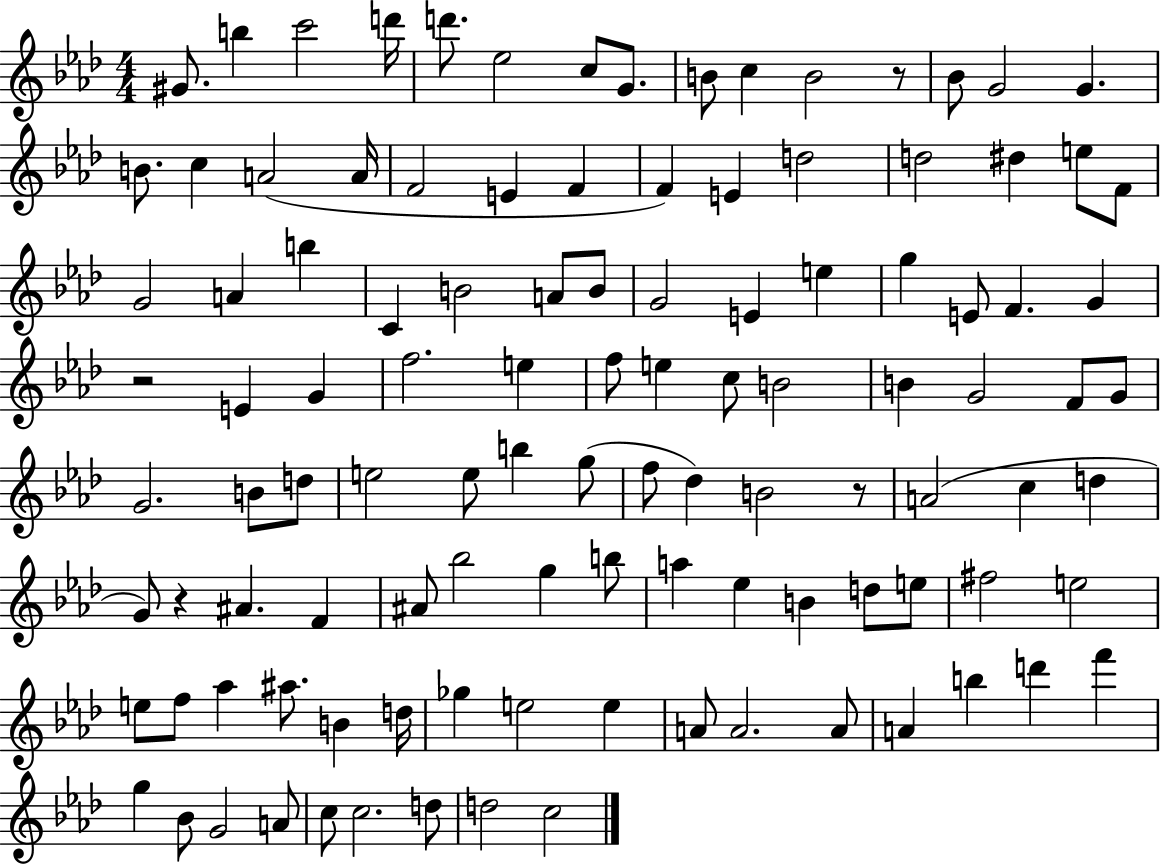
{
  \clef treble
  \numericTimeSignature
  \time 4/4
  \key aes \major
  gis'8. b''4 c'''2 d'''16 | d'''8. ees''2 c''8 g'8. | b'8 c''4 b'2 r8 | bes'8 g'2 g'4. | \break b'8. c''4 a'2( a'16 | f'2 e'4 f'4 | f'4) e'4 d''2 | d''2 dis''4 e''8 f'8 | \break g'2 a'4 b''4 | c'4 b'2 a'8 b'8 | g'2 e'4 e''4 | g''4 e'8 f'4. g'4 | \break r2 e'4 g'4 | f''2. e''4 | f''8 e''4 c''8 b'2 | b'4 g'2 f'8 g'8 | \break g'2. b'8 d''8 | e''2 e''8 b''4 g''8( | f''8 des''4) b'2 r8 | a'2( c''4 d''4 | \break g'8) r4 ais'4. f'4 | ais'8 bes''2 g''4 b''8 | a''4 ees''4 b'4 d''8 e''8 | fis''2 e''2 | \break e''8 f''8 aes''4 ais''8. b'4 d''16 | ges''4 e''2 e''4 | a'8 a'2. a'8 | a'4 b''4 d'''4 f'''4 | \break g''4 bes'8 g'2 a'8 | c''8 c''2. d''8 | d''2 c''2 | \bar "|."
}